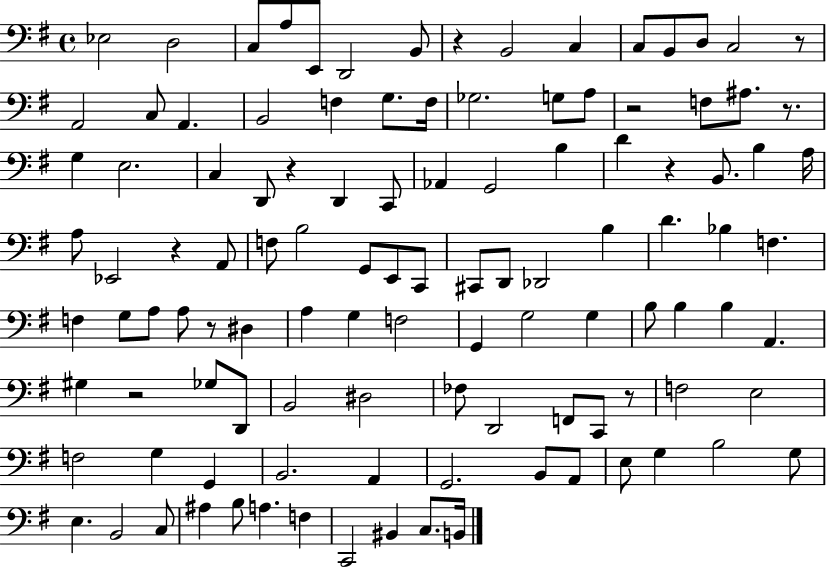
{
  \clef bass
  \time 4/4
  \defaultTimeSignature
  \key g \major
  ees2 d2 | c8 a8 e,8 d,2 b,8 | r4 b,2 c4 | c8 b,8 d8 c2 r8 | \break a,2 c8 a,4. | b,2 f4 g8. f16 | ges2. g8 a8 | r2 f8 ais8. r8. | \break g4 e2. | c4 d,8 r4 d,4 c,8 | aes,4 g,2 b4 | d'4 r4 b,8. b4 a16 | \break a8 ees,2 r4 a,8 | f8 b2 g,8 e,8 c,8 | cis,8 d,8 des,2 b4 | d'4. bes4 f4. | \break f4 g8 a8 a8 r8 dis4 | a4 g4 f2 | g,4 g2 g4 | b8 b4 b4 a,4. | \break gis4 r2 ges8 d,8 | b,2 dis2 | fes8 d,2 f,8 c,8 r8 | f2 e2 | \break f2 g4 g,4 | b,2. a,4 | g,2. b,8 a,8 | e8 g4 b2 g8 | \break e4. b,2 c8 | ais4 b8 a4. f4 | c,2 bis,4 c8. b,16 | \bar "|."
}